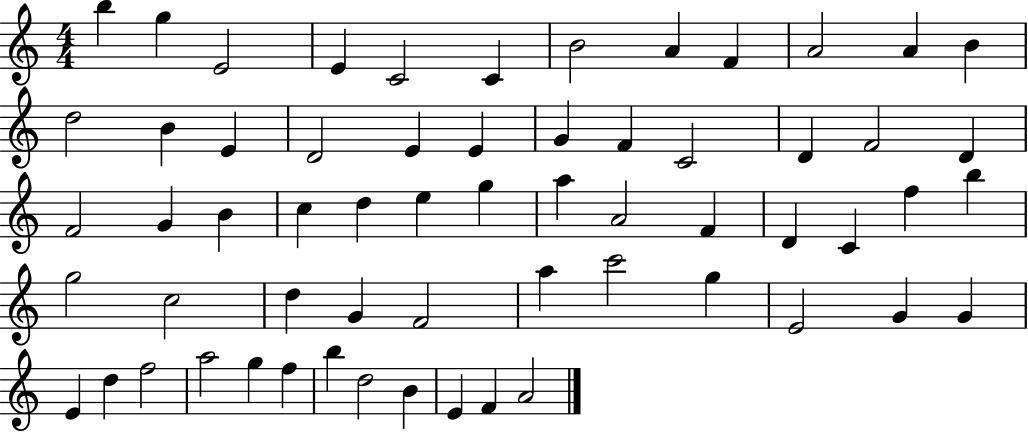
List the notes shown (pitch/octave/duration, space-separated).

B5/q G5/q E4/h E4/q C4/h C4/q B4/h A4/q F4/q A4/h A4/q B4/q D5/h B4/q E4/q D4/h E4/q E4/q G4/q F4/q C4/h D4/q F4/h D4/q F4/h G4/q B4/q C5/q D5/q E5/q G5/q A5/q A4/h F4/q D4/q C4/q F5/q B5/q G5/h C5/h D5/q G4/q F4/h A5/q C6/h G5/q E4/h G4/q G4/q E4/q D5/q F5/h A5/h G5/q F5/q B5/q D5/h B4/q E4/q F4/q A4/h